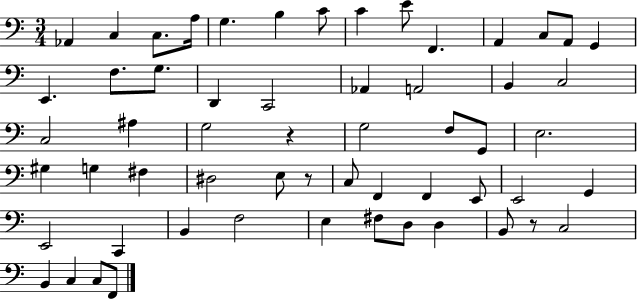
{
  \clef bass
  \numericTimeSignature
  \time 3/4
  \key c \major
  aes,4 c4 c8. a16 | g4. b4 c'8 | c'4 e'8 f,4. | a,4 c8 a,8 g,4 | \break e,4. f8. g8. | d,4 c,2 | aes,4 a,2 | b,4 c2 | \break c2 ais4 | g2 r4 | g2 f8 g,8 | e2. | \break gis4 g4 fis4 | dis2 e8 r8 | c8 f,4 f,4 e,8 | e,2 g,4 | \break e,2 c,4 | b,4 f2 | e4 fis8 d8 d4 | b,8 r8 c2 | \break b,4 c4 c8 f,8 | \bar "|."
}